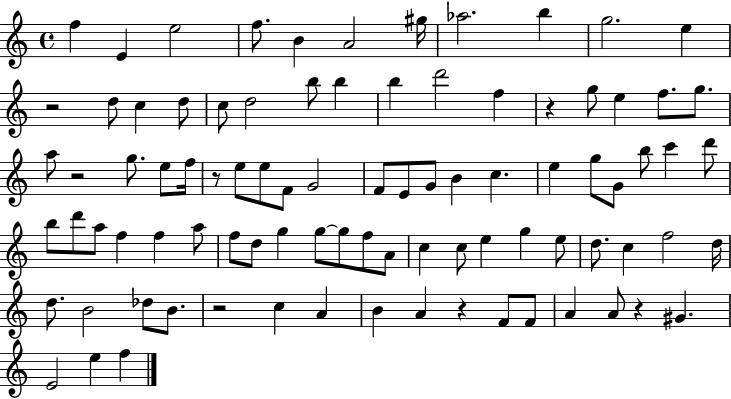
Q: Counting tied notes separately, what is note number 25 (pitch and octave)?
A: G5